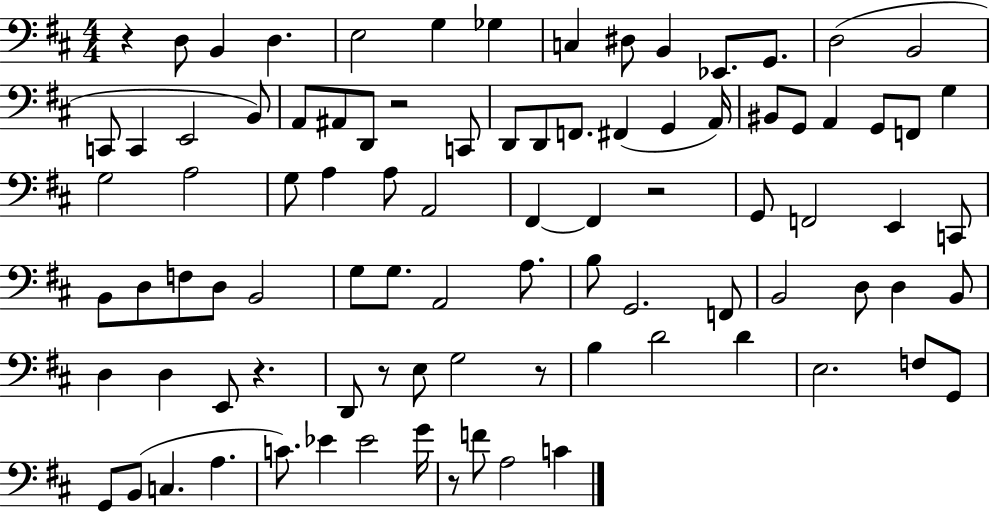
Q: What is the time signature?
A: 4/4